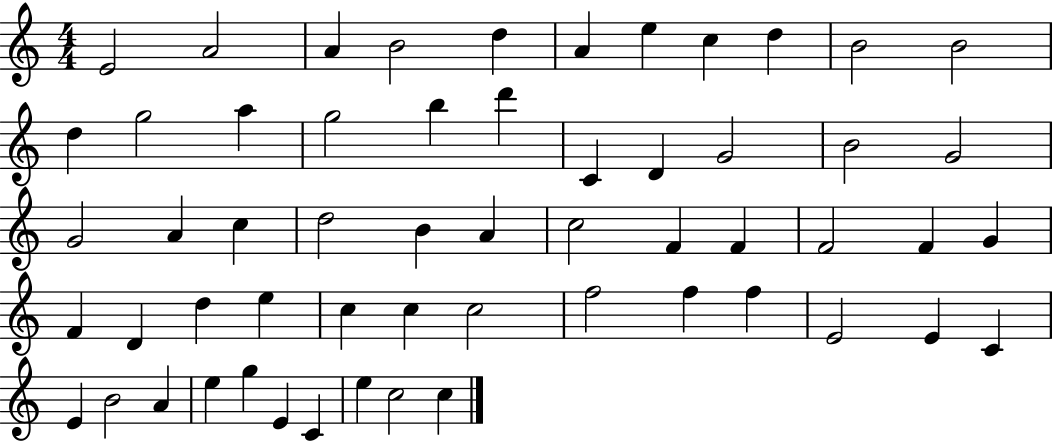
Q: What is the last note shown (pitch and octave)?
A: C5